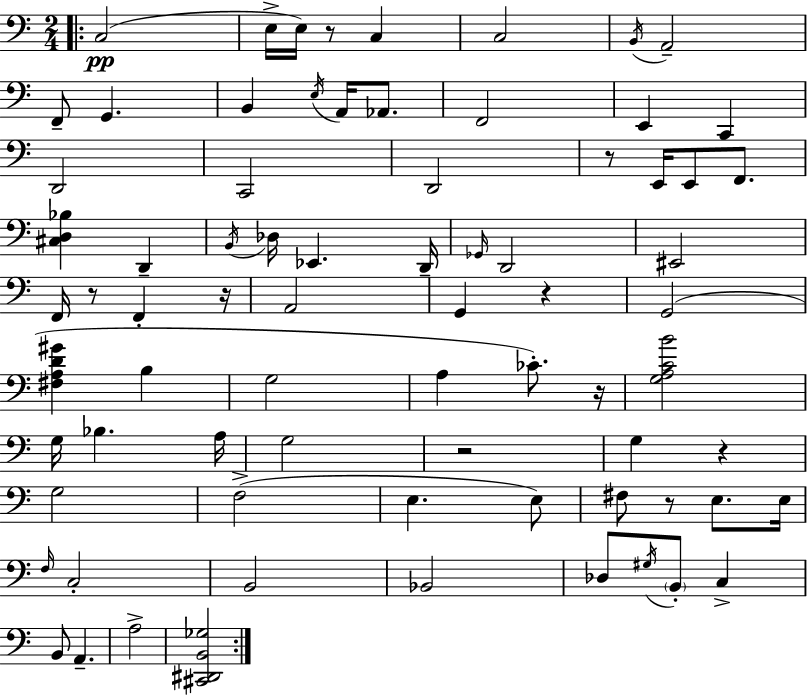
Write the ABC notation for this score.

X:1
T:
M:2/4
L:1/8
K:C clef=bass
|: (!pp!C,4 | !accent!E,/2 E,/2) z C,2 | C,4 | {/B,,/2} !tenuto!A,,4 |
!tenuto!F,, G,,3 | B,,2 {/E,/2} A,,/2 _A,,3/2 | F,,4 | E,,2 C,,2 |
D,,4 | C,,4 | D,,4 | z E,,/2 E,, F,,3/2 |
[^C,D,_B,]2 !tenuto!D,,2 | {/B,,/2} _D,/2 _E,,3 !tenuto!=D,,/2 | {_G,,/2} D,,4 | ^E,,4 |
F,,/2 z .F,,2 z/2 | A,,4 | G,,2 z2 | (G,,4 |
[^F,A,D^G]2 B,2 | G,4 | A,2 ._C3/2) z/2 | [G,A,CB]4 |
G,/2 _B,3 A,/2 | G,4 | z4 | G,2 z2 |
G,4 | (!accent!F,4 | E,3 E,) | ^F, z E,3/2 E,/2 |
{F,/2} .C,4 | B,,4 | _B,,4 | _D, {/^G,/2} .B,, !accent!C,2 |
B,, !tenuto!A,,3 | !accent!A,4 | [^C,,^D,,B,,_G,]4 :|